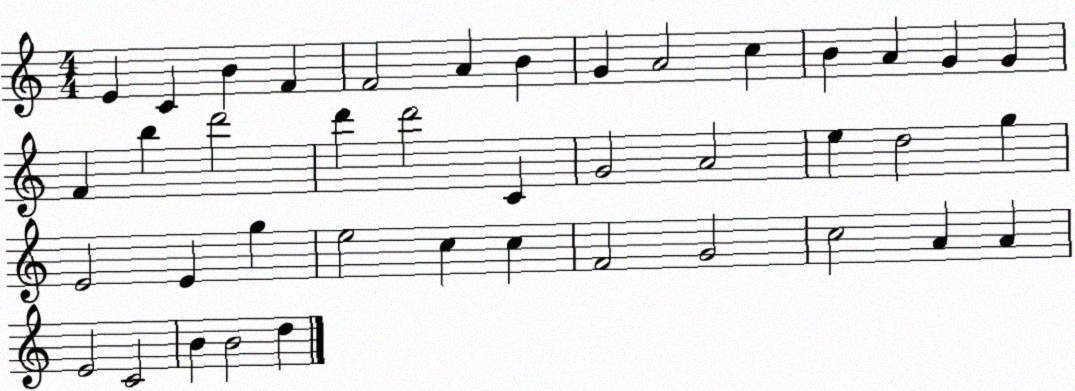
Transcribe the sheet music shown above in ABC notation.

X:1
T:
M:4/4
L:1/8
K:C
E2 C2 B2 F2 | F4 A2 B2 | G2 A4 c2 | B2 A2 G2 G2 |
F2 b2 d'4 | d'2 d'4 C2 | G4 A4 | e2 d4 g2 |
E4 E2 g2 | e4 c2 c2 | F4 G4 | c4 A2 A2 |
E4 C4 | B2 B4 d2 |]